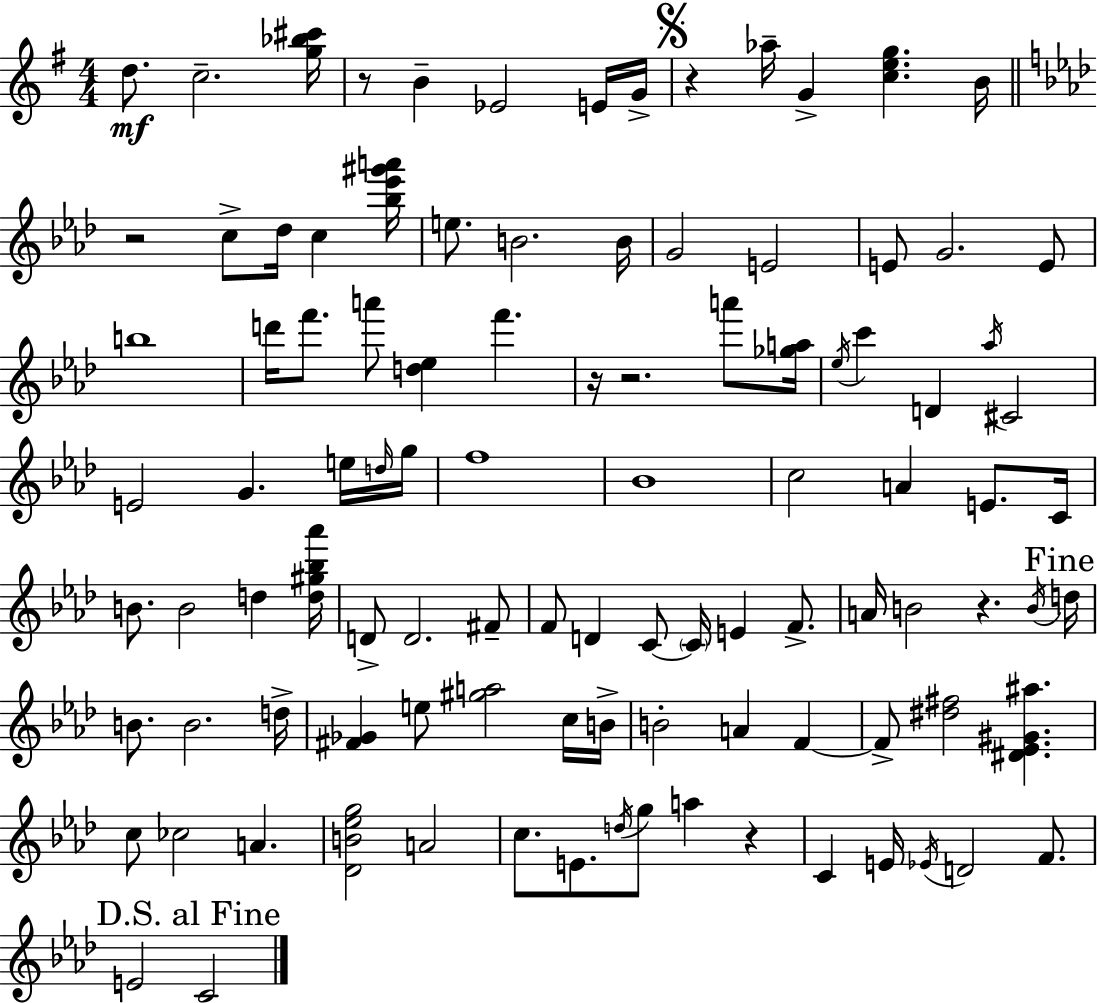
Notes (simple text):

D5/e. C5/h. [G5,Bb5,C#6]/s R/e B4/q Eb4/h E4/s G4/s R/q Ab5/s G4/q [C5,E5,G5]/q. B4/s R/h C5/e Db5/s C5/q [Bb5,Eb6,G#6,A6]/s E5/e. B4/h. B4/s G4/h E4/h E4/e G4/h. E4/e B5/w D6/s F6/e. A6/e [D5,Eb5]/q F6/q. R/s R/h. A6/e [Gb5,A5]/s {Eb5/s} C6/q D4/q {Ab5/s} C#4/h E4/h G4/q. E5/s {D5/s} G5/s F5/w Bb4/w C5/h A4/q E4/e. C4/s B4/e. B4/h D5/q [D5,G#5,Bb5,Ab6]/s D4/e D4/h. F#4/e F4/e D4/q C4/e C4/s E4/q F4/e. A4/s B4/h R/q. {B4/s} D5/s B4/e. B4/h. D5/s [F#4,Gb4]/q E5/e [G#5,A5]/h C5/s B4/s B4/h A4/q F4/q F4/e [D#5,F#5]/h [D#4,Eb4,G#4,A#5]/q. C5/e Cb5/h A4/q. [Db4,B4,Eb5,G5]/h A4/h C5/e. E4/e. {D5/s} G5/e A5/q R/q C4/q E4/s {Eb4/s} D4/h F4/e. E4/h C4/h